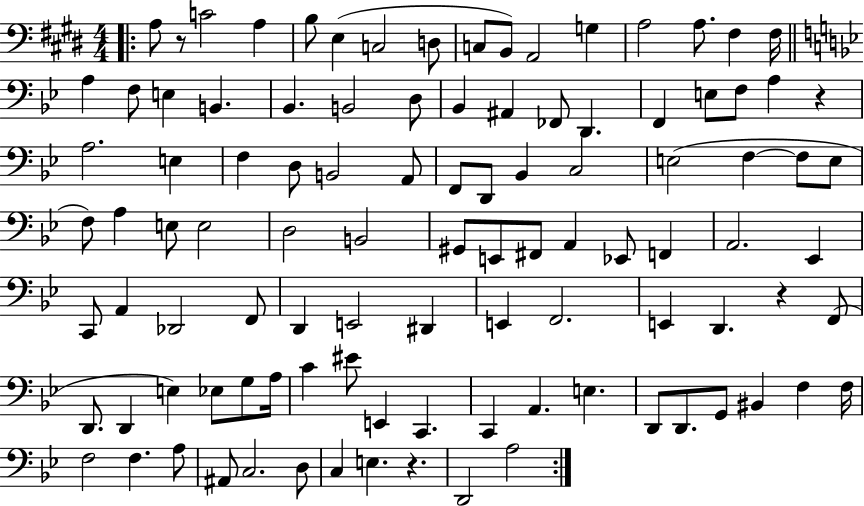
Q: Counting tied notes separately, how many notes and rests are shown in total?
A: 103